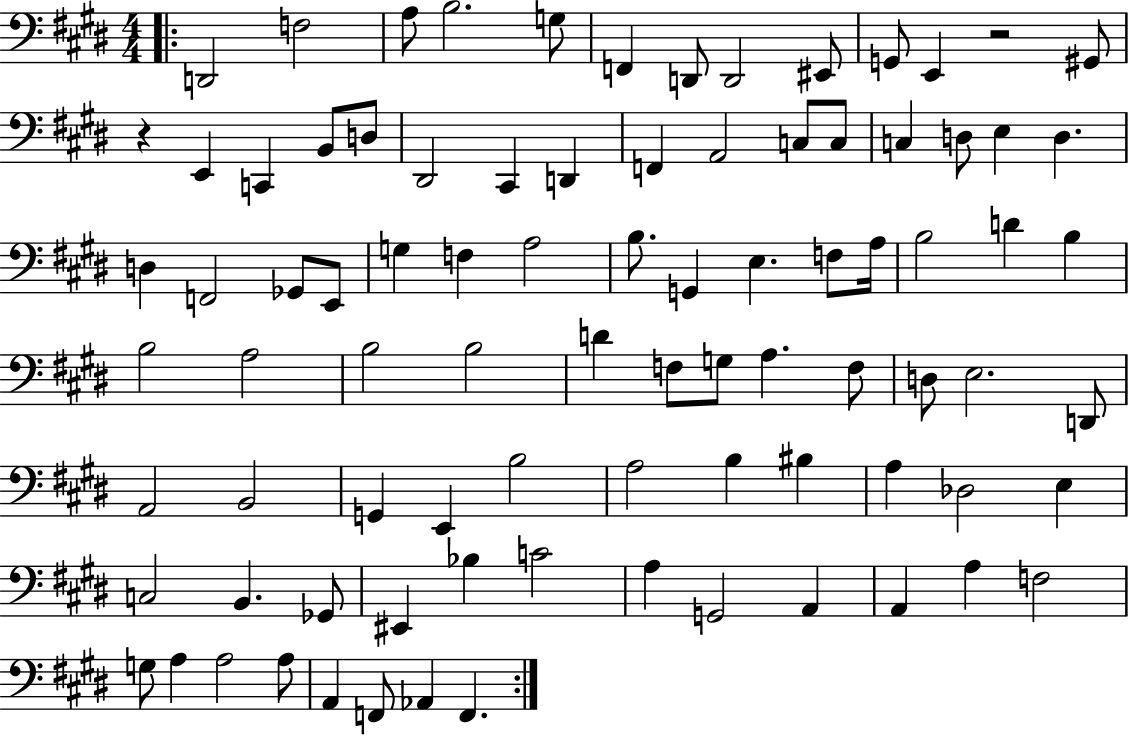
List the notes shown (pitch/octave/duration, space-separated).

D2/h F3/h A3/e B3/h. G3/e F2/q D2/e D2/h E#2/e G2/e E2/q R/h G#2/e R/q E2/q C2/q B2/e D3/e D#2/h C#2/q D2/q F2/q A2/h C3/e C3/e C3/q D3/e E3/q D3/q. D3/q F2/h Gb2/e E2/e G3/q F3/q A3/h B3/e. G2/q E3/q. F3/e A3/s B3/h D4/q B3/q B3/h A3/h B3/h B3/h D4/q F3/e G3/e A3/q. F3/e D3/e E3/h. D2/e A2/h B2/h G2/q E2/q B3/h A3/h B3/q B#3/q A3/q Db3/h E3/q C3/h B2/q. Gb2/e E#2/q Bb3/q C4/h A3/q G2/h A2/q A2/q A3/q F3/h G3/e A3/q A3/h A3/e A2/q F2/e Ab2/q F2/q.